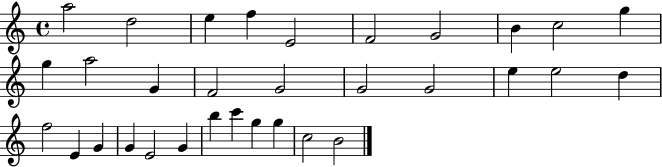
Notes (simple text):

A5/h D5/h E5/q F5/q E4/h F4/h G4/h B4/q C5/h G5/q G5/q A5/h G4/q F4/h G4/h G4/h G4/h E5/q E5/h D5/q F5/h E4/q G4/q G4/q E4/h G4/q B5/q C6/q G5/q G5/q C5/h B4/h